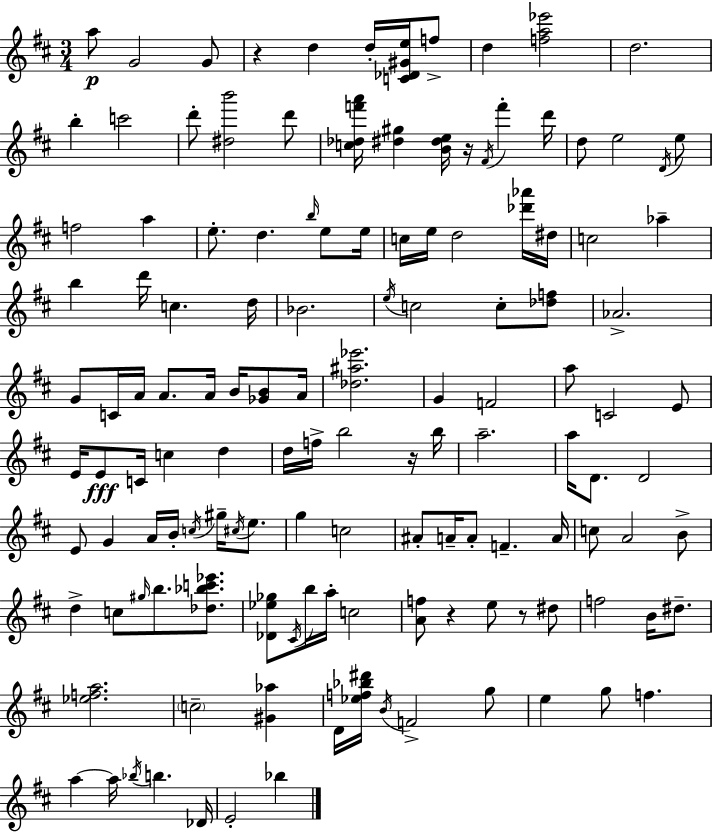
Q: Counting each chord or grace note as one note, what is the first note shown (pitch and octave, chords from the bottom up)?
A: A5